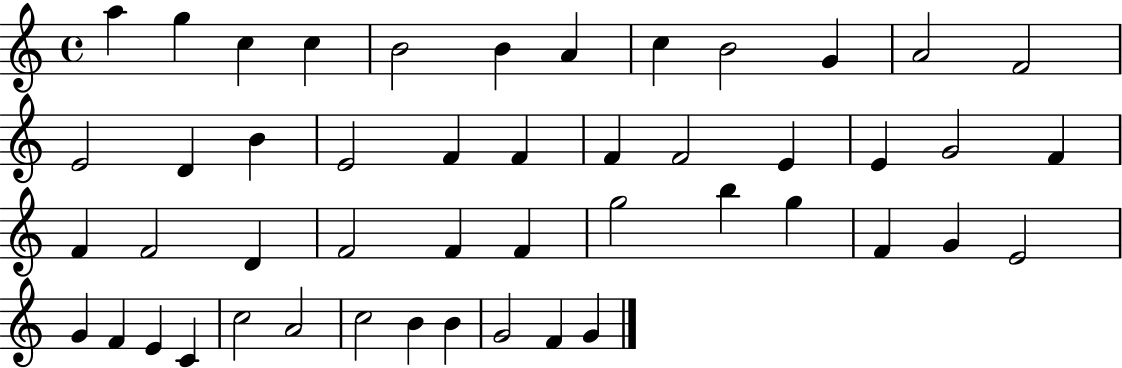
A5/q G5/q C5/q C5/q B4/h B4/q A4/q C5/q B4/h G4/q A4/h F4/h E4/h D4/q B4/q E4/h F4/q F4/q F4/q F4/h E4/q E4/q G4/h F4/q F4/q F4/h D4/q F4/h F4/q F4/q G5/h B5/q G5/q F4/q G4/q E4/h G4/q F4/q E4/q C4/q C5/h A4/h C5/h B4/q B4/q G4/h F4/q G4/q